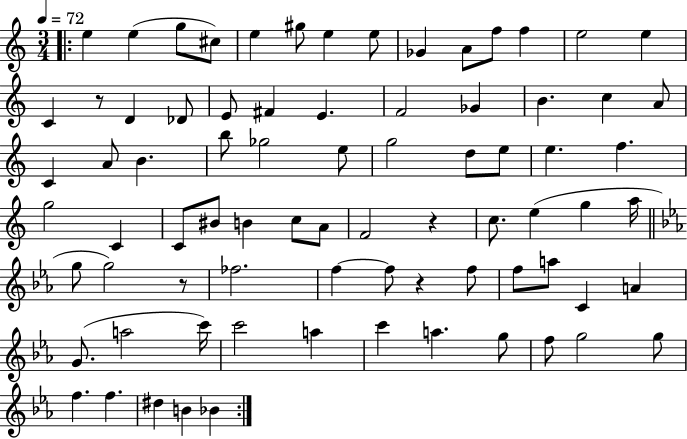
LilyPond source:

{
  \clef treble
  \numericTimeSignature
  \time 3/4
  \key c \major
  \tempo 4 = 72
  \repeat volta 2 { \bar ".|:" e''4 e''4( g''8 cis''8) | e''4 gis''8 e''4 e''8 | ges'4 a'8 f''8 f''4 | e''2 e''4 | \break c'4 r8 d'4 des'8 | e'8 fis'4 e'4. | f'2 ges'4 | b'4. c''4 a'8 | \break c'4 a'8 b'4. | b''8 ges''2 e''8 | g''2 d''8 e''8 | e''4. f''4. | \break g''2 c'4 | c'8 bis'8 b'4 c''8 a'8 | f'2 r4 | c''8. e''4( g''4 a''16 | \break \bar "||" \break \key c \minor g''8 g''2) r8 | fes''2. | f''4~ f''8 r4 f''8 | f''8 a''8 c'4 a'4 | \break g'8.( a''2 c'''16) | c'''2 a''4 | c'''4 a''4. g''8 | f''8 g''2 g''8 | \break f''4. f''4. | dis''4 b'4 bes'4 | }
}